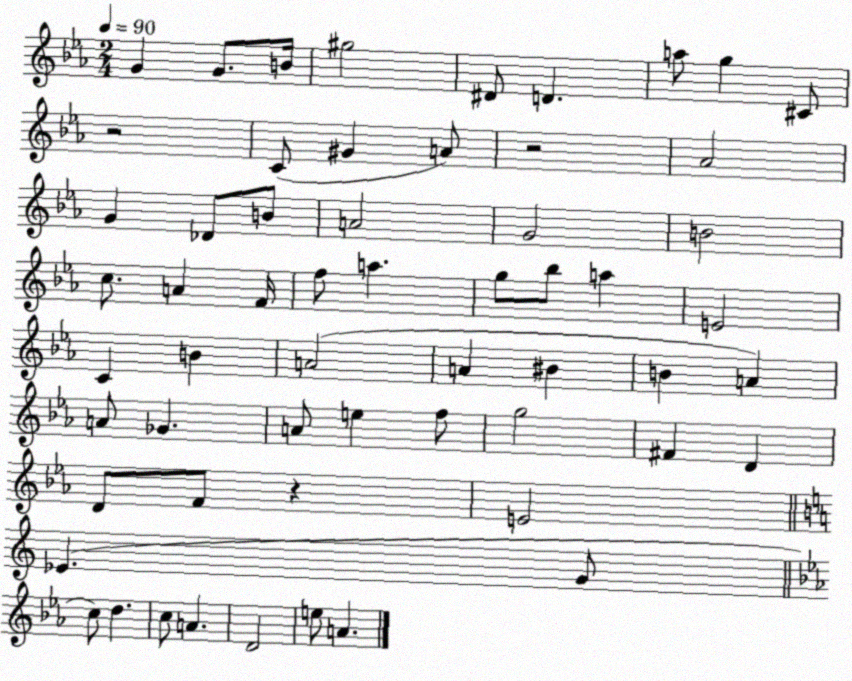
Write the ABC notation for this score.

X:1
T:
M:2/4
L:1/8
Q:1/4=90
K:Eb
G2 G3/2 =B/2 | ^g4 | ^D =D3 | =a g2 ^C |
z4 | (C ^G2 =A) | z4 | A4 |
G2 _D =B | =A4 | G4 | =B4 |
c3/2 =A2 F/2 | f =a3 | g b =a2 | =E4 |
C2 =B2 | (=A4 | =A2 ^B2 | =B2 =A2) |
=A _G3 | =A =e2 f | g4 | ^F2 D2 |
D F z2 | =E4 ||
K:Am
(_E3 G ||
K:Eb
c) d3 | c =A3 | D4 | =e =A3 |]